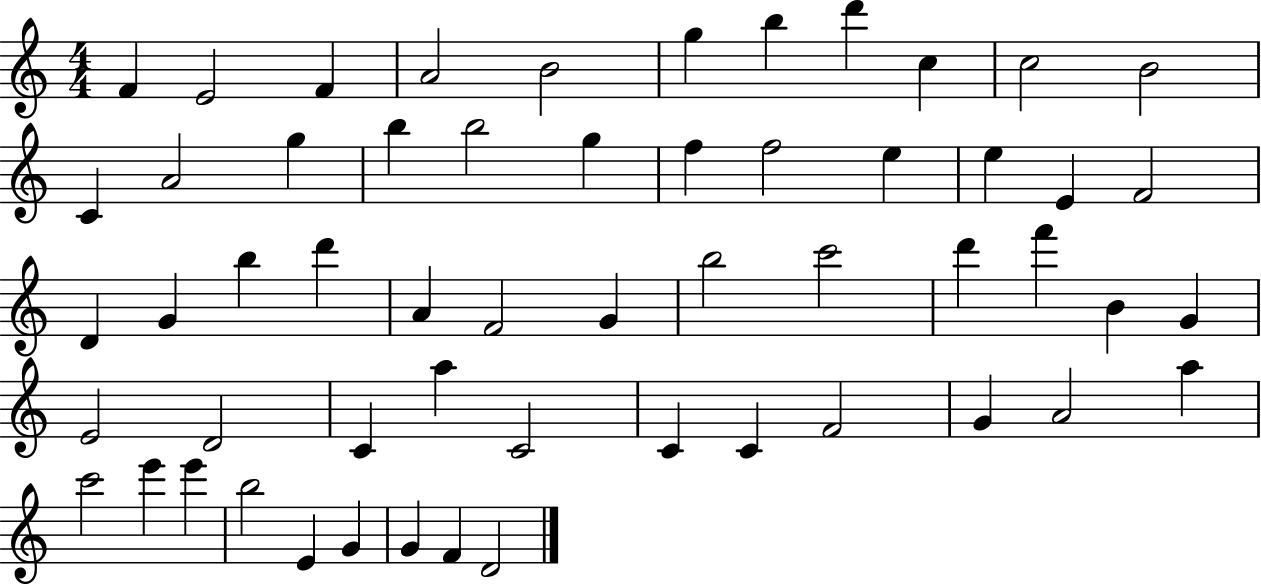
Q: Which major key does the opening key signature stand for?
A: C major